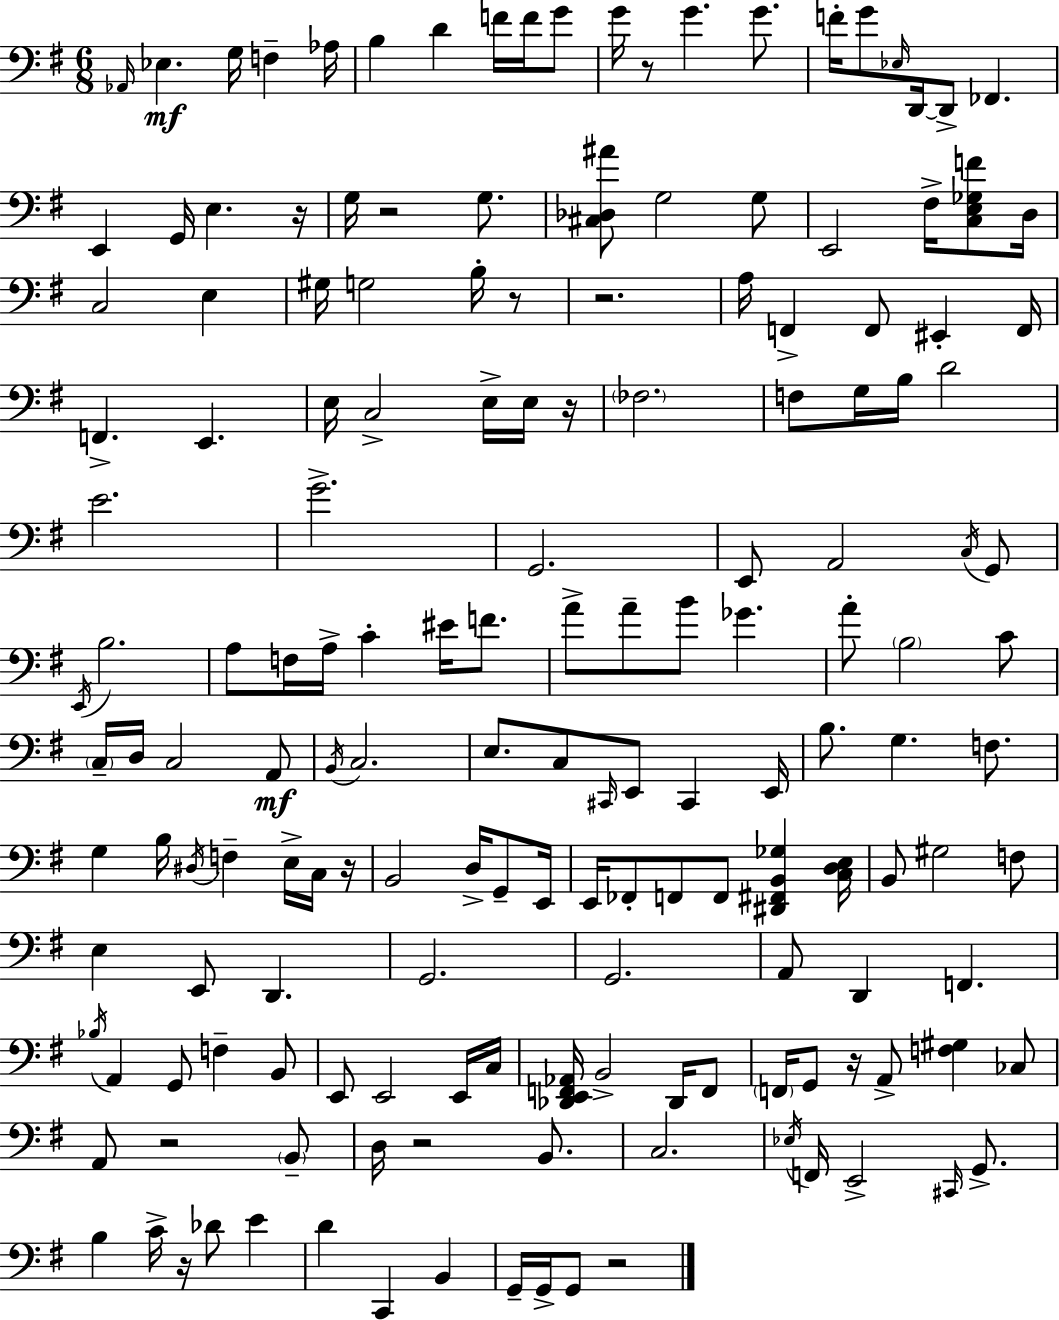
{Ab2/s} Eb3/q. G3/s F3/q Ab3/s B3/q D4/q F4/s F4/s G4/e G4/s R/e G4/q. G4/e. F4/s G4/e {Eb3/s} D2/s D2/e Fb2/q. E2/q G2/s E3/q. R/s G3/s R/h G3/e. [C#3,Db3,A#4]/e G3/h G3/e E2/h F#3/s [C3,E3,Gb3,F4]/e D3/s C3/h E3/q G#3/s G3/h B3/s R/e R/h. A3/s F2/q F2/e E#2/q F2/s F2/q. E2/q. E3/s C3/h E3/s E3/s R/s Fb3/h. F3/e G3/s B3/s D4/h E4/h. G4/h. G2/h. E2/e A2/h {C3/s} G2/e {E2/s} B3/h. A3/e F3/s A3/s C4/q E#4/s F4/e. A4/e A4/e B4/e Gb4/q. A4/e B3/h C4/e C3/s D3/s C3/h A2/e {B2/s} C3/h. E3/e. C3/e {C#2/s} E2/e C#2/q E2/s B3/e. G3/q. F3/e. G3/q B3/s {D#3/s} F3/q E3/s C3/s R/s B2/h D3/s G2/e E2/s E2/s Fb2/e F2/e F2/e [D#2,F#2,B2,Gb3]/q [C3,D3,E3]/s B2/e G#3/h F3/e E3/q E2/e D2/q. G2/h. G2/h. A2/e D2/q F2/q. {Bb3/s} A2/q G2/e F3/q B2/e E2/e E2/h E2/s C3/s [Db2,E2,F2,Ab2]/s B2/h Db2/s F2/e F2/s G2/e R/s A2/e [F3,G#3]/q Cb3/e A2/e R/h B2/e D3/s R/h B2/e. C3/h. {Eb3/s} F2/s E2/h {C#2/s} G2/e. B3/q C4/s R/s Db4/e E4/q D4/q C2/q B2/q G2/s G2/s G2/e R/h